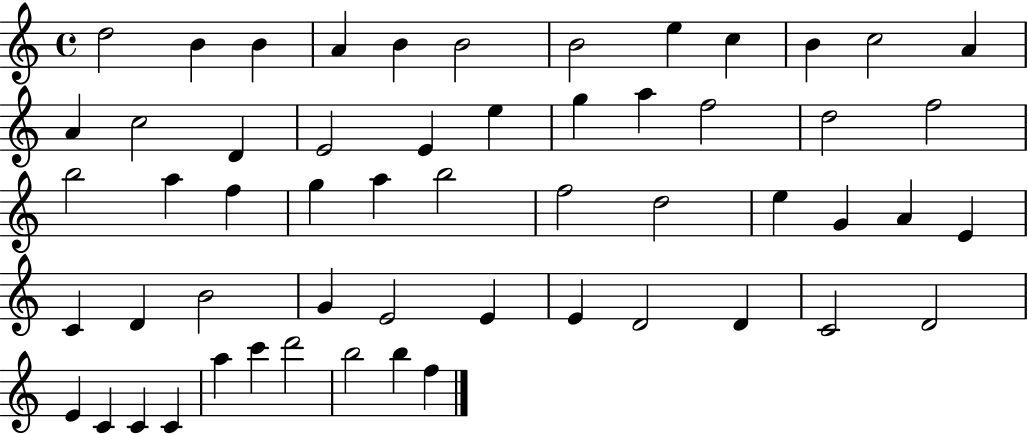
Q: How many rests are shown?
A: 0